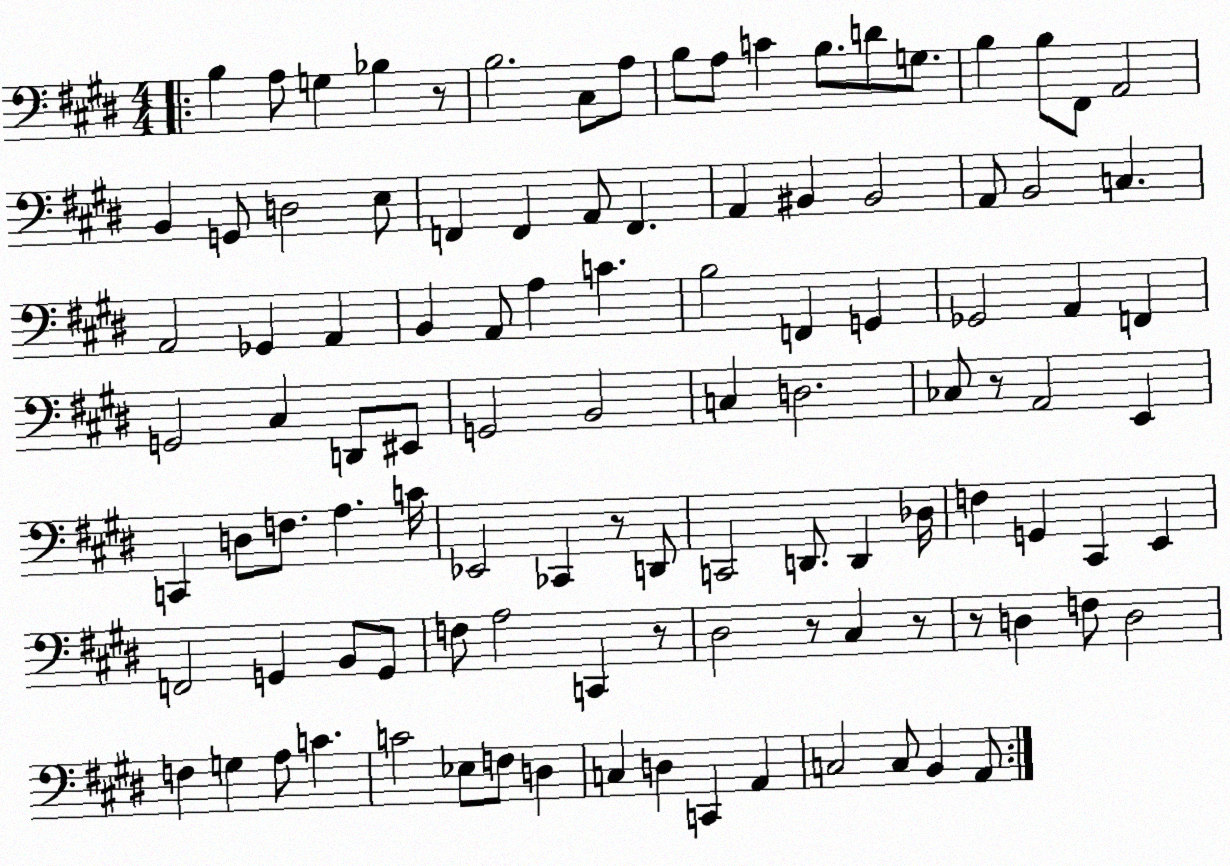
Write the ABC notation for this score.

X:1
T:
M:4/4
L:1/8
K:E clef=bass
|: B,2 A, =G,2 _B,2 z | B,6 C, A, | B, A, =C2 B,3/2 =D =G,3/2 | B,2 B, F,, A,,4 |
B,,2 =G,, =D,4 E, | =F,,2 =F,,2 A,, =F,,3 | A,,2 ^B,,2 ^B,,4 | A,, B,,4 =C,3 |
A,,4 _G,,2 A,,2 | B,,2 A,, A,2 =C3 | B,4 =F,,2 =G,,2 | _G,,4 A,,2 =F,,2 |
=G,,4 C,2 =D,, ^E,, | =G,,4 B,,4 | =C,2 =D,6 | _C, z A,,4 E,,2 |
=C,,2 =D, =F,3/2 A,3 =C/2 | _E,,4 _C,,2 z =D,, | =C,,4 =D,,3/2 =D,,2 _D,/2 | =F,2 =G,,2 C,,2 E,,2 |
=F,,4 =G,,2 B,, =G,, | =F, A,4 =C,,2 z | D,4 z C,2 z | z =D,2 =F, =D,4 |
=F,2 =G,2 A, =C3 | =C4 _E, =F, =D,2 | =C,2 =D,2 =C,,2 A,,2 | =C,4 =C, B,,2 A,, :|